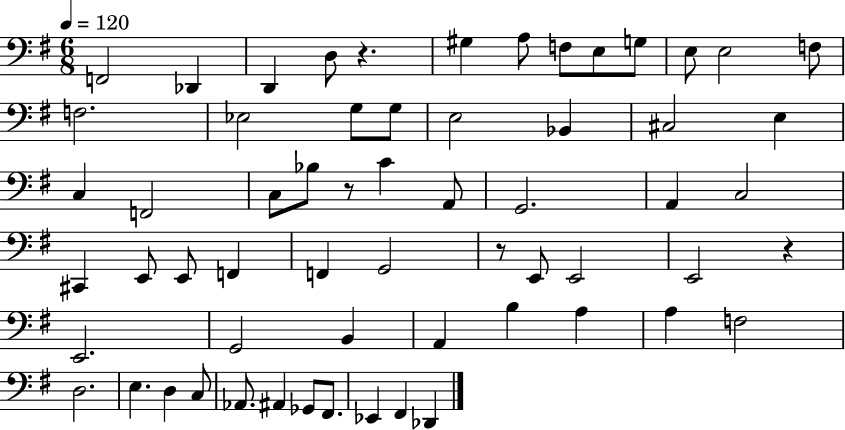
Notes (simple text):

F2/h Db2/q D2/q D3/e R/q. G#3/q A3/e F3/e E3/e G3/e E3/e E3/h F3/e F3/h. Eb3/h G3/e G3/e E3/h Bb2/q C#3/h E3/q C3/q F2/h C3/e Bb3/e R/e C4/q A2/e G2/h. A2/q C3/h C#2/q E2/e E2/e F2/q F2/q G2/h R/e E2/e E2/h E2/h R/q E2/h. G2/h B2/q A2/q B3/q A3/q A3/q F3/h D3/h. E3/q. D3/q C3/e Ab2/e. A#2/q Gb2/e F#2/e. Eb2/q F#2/q Db2/q